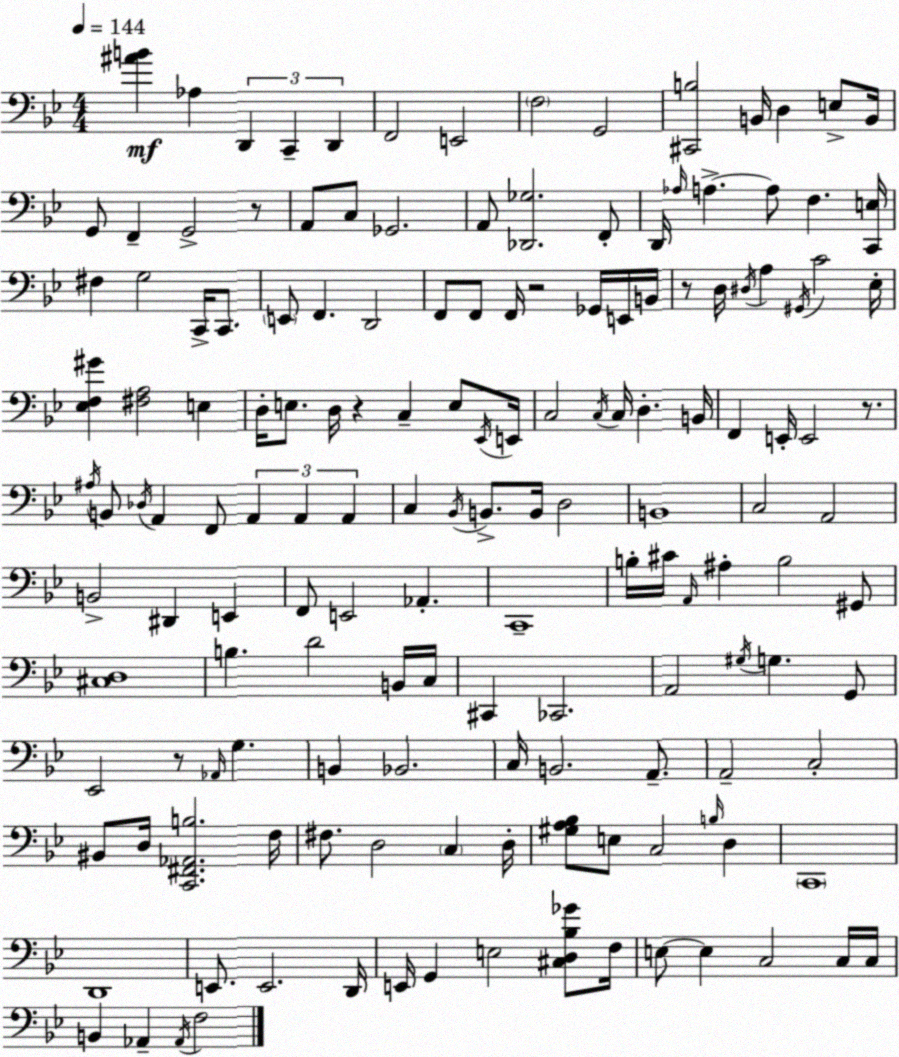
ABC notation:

X:1
T:
M:4/4
L:1/8
Q:1/4=144
K:Gm clef=bass
!mf![^A=B]2 _A,2 (3D,,2 !tenuto!C,,2 D,,2 | F,,4 =E,,4 | F,4 G,,4 | [^C,,=B,]4 =B,,/2 D,2 !accent!=E, =B,,/2 |
G,, !tenuto!F,,2 !accent!G,,4 z | A,, C, _G,,6 | A,, [_D,,_G,]6 .F,, | D,,/2 {_A,/2} !accent!=A,3- =A, F,3 [C,,=E,]/2 |
^F,2 G,4 !accent!C,,/2 C,,3/2 | =E,, F,,3 D,,4 | F,, F,, F,,/2 z4 _G,,/2 =E,,/2 =B,,/2 | z D,/2 {/^D,/2} A,2 {/^G,,/2} C4 .E,/2 |
[E,F,^G]2 [^F,A,]4 =E,2 | .D,/2 =E,3/2 D,/2 z2 !tenuto!C,2 =E, {/_E,,/2} =E,,/2 | C,4 {/C,/2} C,/2 .D,3 =B,,/2 | F,,2 .=E,,/2 =E,,4 z3/2 |
{/^A,/2} =B,, {/_D,/2} =A,,2 F,, (3=A,,2 =A,,2 =A,,2 | C,2 {/B,,/2} !accent!=B,,3/2 =B,,/2 D,4 | =B,,8 | C,4 A,,4 |
!accent!=B,,4 ^D,,2 =E,,2 | F,, =E,,4 ._A,,3 | !tenuto!C,,8 | .=B,/2 ^C/2 {A,,/2} .^A,2 =B,4 ^G,, |
[^C,D,]8 | =B,3 D4 =B,,/2 C,/2 | ^C,,2 _C,,6 | A,,4 {/^G,/2} =G,3 =G,, |
E,,4 z {_A,,/2} G,3 | =B,,2 _B,,6 | C,/2 =B,,6 !tenuto!A,,3/2 | !tenuto!A,,4 .C,4 |
^B,, D,/2 [C,,^F,,_A,,=B,]6 =F,/2 | ^F,3/2 D,4 C,2 .D,/2 | [^G,A,B,] =E, C,4 {=B,/2} D,2 | C,,8 |
D,,8 | =E,,3/2 =E,,6 D,,/2 | =E,,/2 G,,2 =E,4 [^C,D,B,_G] F,/2 | =E,- =E,2 C,4 C,/2 C,/2 |
=B,,2 !tenuto!_A,,2 {/_A,,/2} F,4 |]